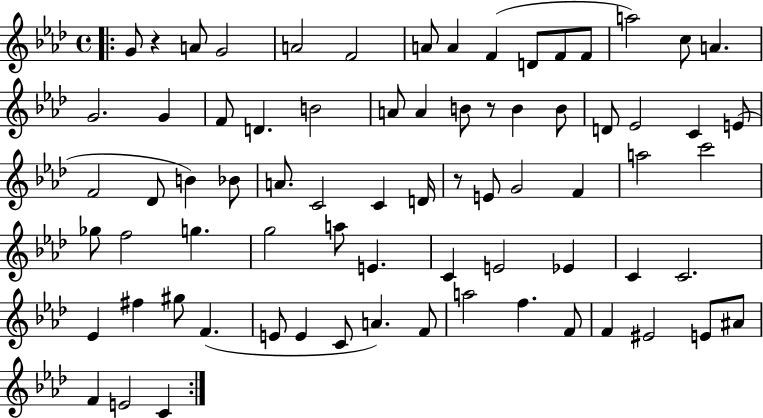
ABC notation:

X:1
T:
M:C
L:1/8
K:Ab
|: G z2 =A G4 | =A4 F4 | =A =A2 (F2 =D F F | =a4) c =A3 |
G6 G2 | F =D3 =B4 | =A =A2 =B z =B2 =B | =D E4 C2 (=E |
F4 D =B2) _B | =A3/2 C4 C2 =D/2 | z =E G4 F2 | =a4 c'4 |
_g f4 =g3 | g4 =a =E3 | C2 =E4 _E2 | C2 C6 |
E2 ^f2 ^g (=F3 | =E =E2 C =A3) F | =a4 f3 F | F2 ^E4 =E ^A |
F2 =E4 C2 :|